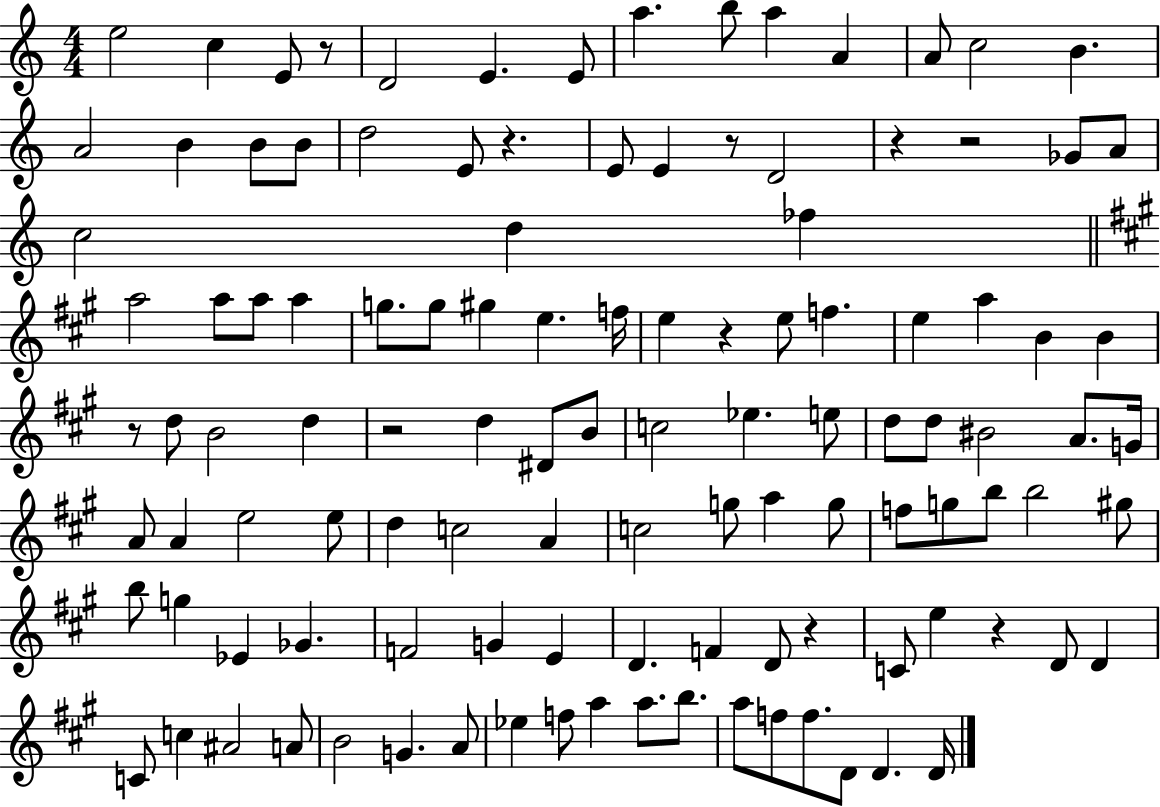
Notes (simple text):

E5/h C5/q E4/e R/e D4/h E4/q. E4/e A5/q. B5/e A5/q A4/q A4/e C5/h B4/q. A4/h B4/q B4/e B4/e D5/h E4/e R/q. E4/e E4/q R/e D4/h R/q R/h Gb4/e A4/e C5/h D5/q Fb5/q A5/h A5/e A5/e A5/q G5/e. G5/e G#5/q E5/q. F5/s E5/q R/q E5/e F5/q. E5/q A5/q B4/q B4/q R/e D5/e B4/h D5/q R/h D5/q D#4/e B4/e C5/h Eb5/q. E5/e D5/e D5/e B#4/h A4/e. G4/s A4/e A4/q E5/h E5/e D5/q C5/h A4/q C5/h G5/e A5/q G5/e F5/e G5/e B5/e B5/h G#5/e B5/e G5/q Eb4/q Gb4/q. F4/h G4/q E4/q D4/q. F4/q D4/e R/q C4/e E5/q R/q D4/e D4/q C4/e C5/q A#4/h A4/e B4/h G4/q. A4/e Eb5/q F5/e A5/q A5/e. B5/e. A5/e F5/e F5/e. D4/e D4/q. D4/s